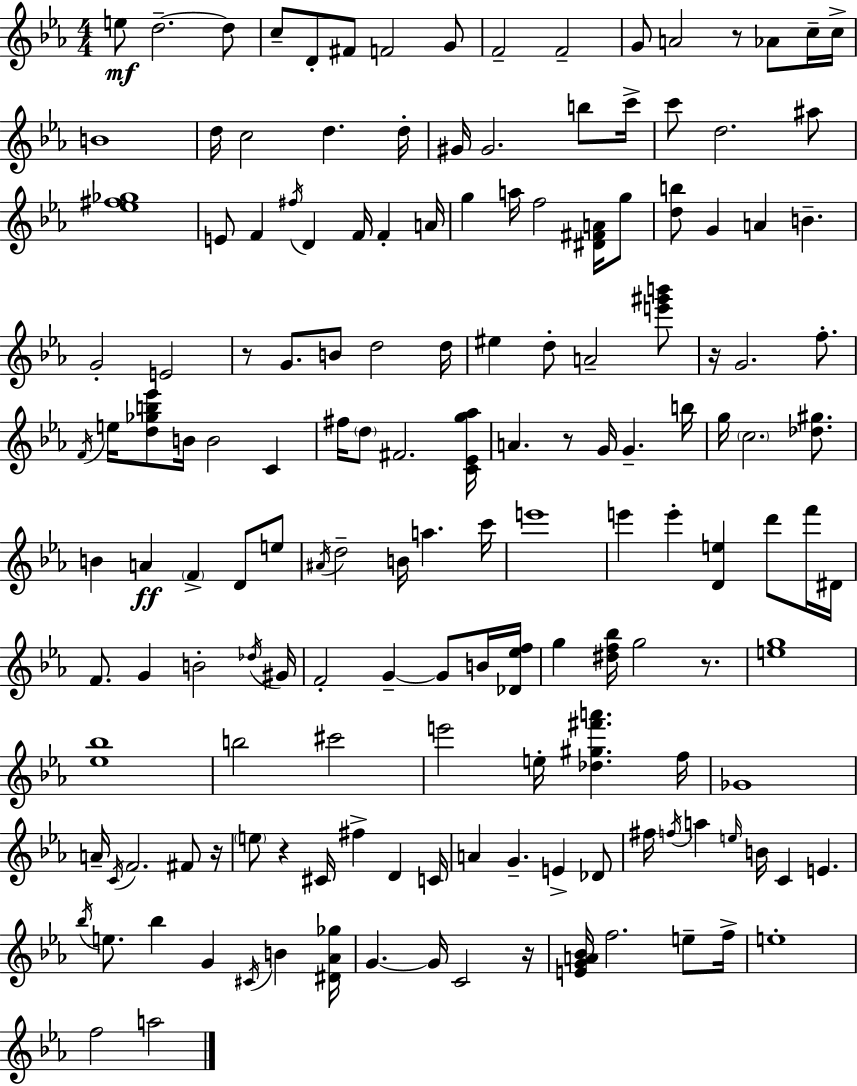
X:1
T:
M:4/4
L:1/8
K:Cm
!mf!=e !tenuto!d6- d | !tenuto!c .D ^F =F4 G | !tenuto!F4 !tenuto!F4 | G =A4 z _A !tenuto!c/2 !accent!c/2 |
=B8 | d/2 c4 d3 .d/2 | ^G/2 ^G6 =b !accent!c'/2 | c' d6 ^a |
[e^f_g]8 | =E F2 {/^f/2} D2 =F/2 .=F2 =A/2 | g2 =a/2 f4 [^D^F=A]/2 g | [d=b] G2 =A2 !tenuto!=B3 |
.G4 =E4 | z G3/2 =B d4 d/2 | ^e2 .d !tenuto!=A4 [=e'^g'=b'] | z/2 G6 .f3/2 |
{/F/2} =e/2 [d_g=b_e'] =B/2 =B4 C2 | ^f/2 d ^F6 [CEga]/2 | =A3 z G/2 !tenuto!G3 =b/2 | g/2 c6 [_d^g]3/2 |
=B2 !ff!=A2 !accent!F2 D =e | {/^A/2} !tenuto!d4 =B/2 =a3 c'/2 | =e'8 | =e'2 .=e'2 [D=e]2 d' f'/2 ^D/2 |
F3/2 G2 .=B4 {/_d/2} ^G/2 | .F4 !tenuto!G2- G =B/2 [_Def]/2 | g2 [^dfb]/2 g4 z3/2 | [=eg]8 |
[eb]8 | =b4 ^c'4 | =e'4 .=e/2 [_d^g^f'=a']3 =f/2 | _G8 |
!tenuto!=A/2 {/C/2} F6 ^F z/2 | =e z2 ^C/2 !accent!^f2 D2 =C/2 | =A2 !tenuto!G3 !accent!=E2 _D | ^f/2 {/=f/2} =a2 {=e/2} =B/2 C2 =E3 |
{/b/2} =e3/2 b2 G2 {/^C/2} =B2 [^DA_g]/2 | G3- G/2 C4 z/2 | [=EG=AB]/2 f6 !tenuto!=e !accent!f/2 | .=e8 |
f4 =a4 |]